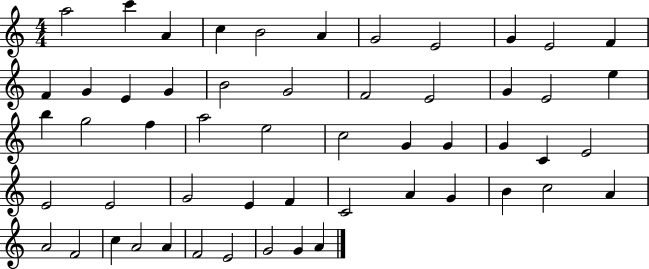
X:1
T:
M:4/4
L:1/8
K:C
a4 c'2 A2 | c2 B4 A2 | G4 E4 | G2 E4 F2 |
F2 G2 E2 G2 | B4 G4 | F4 E4 | G2 E4 e2 |
b2 g4 f2 | a4 e4 | c4 G2 G2 | G2 C2 E4 |
E4 E4 | G4 E2 F2 | C4 A2 G2 | B2 c4 A2 |
A4 F4 | c2 A4 A2 | F4 E4 | G4 G2 A2 |]